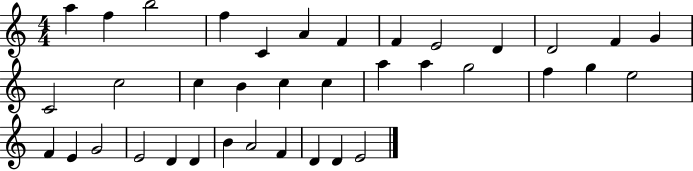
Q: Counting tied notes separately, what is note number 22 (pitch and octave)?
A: G5